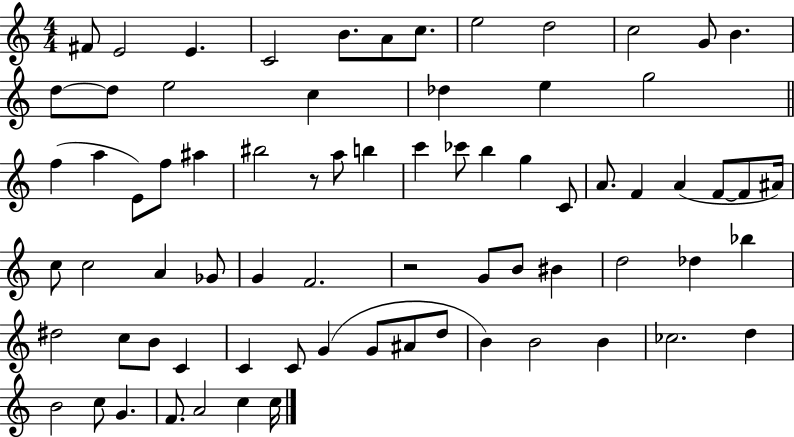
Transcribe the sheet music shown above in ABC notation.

X:1
T:
M:4/4
L:1/8
K:C
^F E4 E3 | C4 B3/2 A c3/2 | e4 d4 | c4 G B3 |
d- d e4 c2 | _d2 e2 g4 ||
K:C
(f2 a2 E) f ^a2 | ^b4 z a =b2 | c'2 _c' b2 g2 =C | A3/2 F2 (A2 F- F ^A/2) |
c c4 A2 _G | G2 F6 | z4 G B ^B2 | d4 _d2 _b2 |
^d4 c B C2 | C2 C (G2 G ^A d | B2) B4 B2 | _c6 d2 |
B4 c G3 | F3/2 A4 c2 c/2 |]